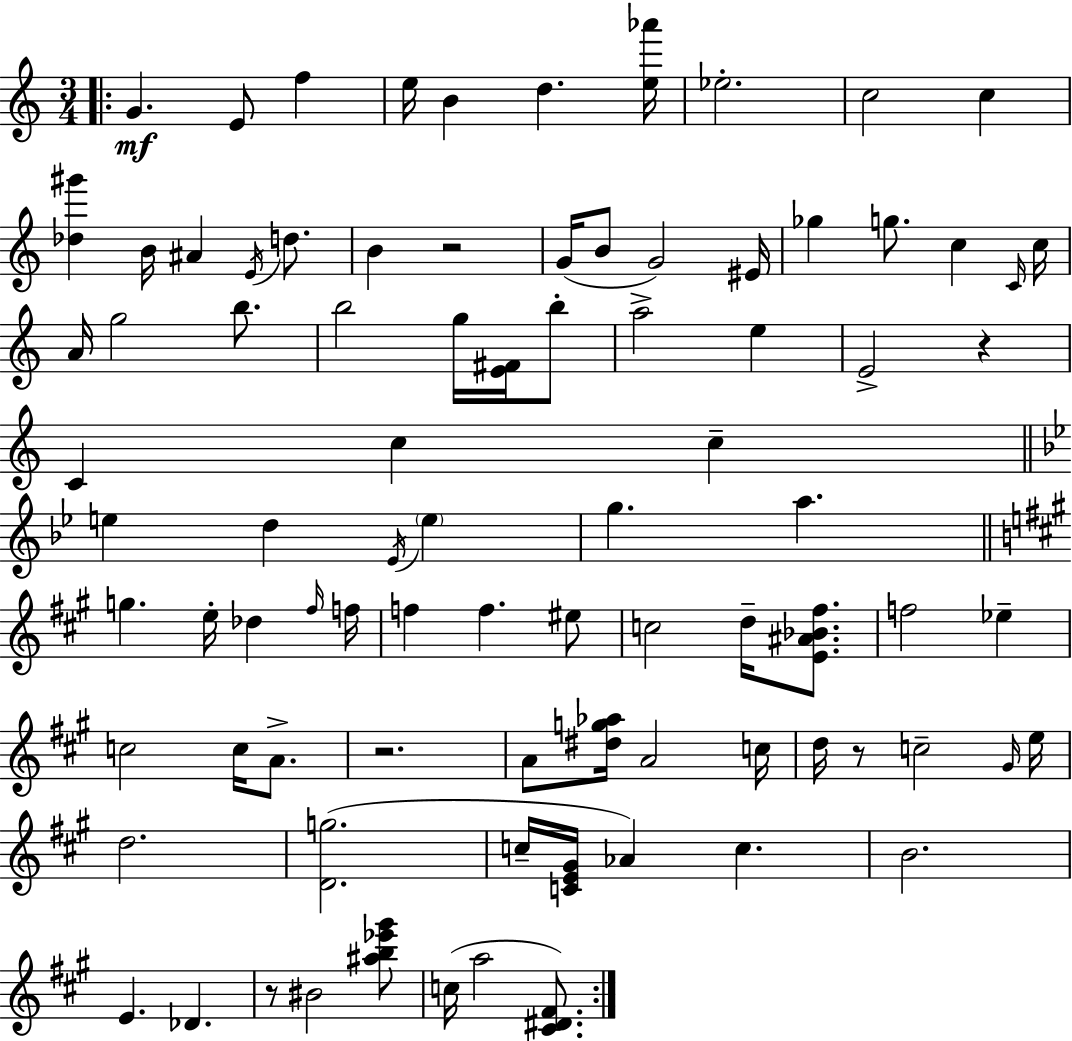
{
  \clef treble
  \numericTimeSignature
  \time 3/4
  \key c \major
  \repeat volta 2 { \bar ".|:" g'4.\mf e'8 f''4 | e''16 b'4 d''4. <e'' aes'''>16 | ees''2.-. | c''2 c''4 | \break <des'' gis'''>4 b'16 ais'4 \acciaccatura { e'16 } d''8. | b'4 r2 | g'16( b'8 g'2) eis'16 | ges''4 g''8. c''4 \grace { c'16 } c''16 | \break a'16 g''2 b''8. | b''2 g''16 <e' fis'>16 b''8-. | a''2-> e''4 | e'2-> r4 | \break c'4 c''4 c''4-- | \bar "||" \break \key bes \major e''4 d''4 \acciaccatura { ees'16 } \parenthesize e''4 | g''4. a''4. | \bar "||" \break \key a \major g''4. e''16-. des''4 \grace { fis''16 } f''16 | f''4 f''4. eis''8 | c''2 d''16-- <e' ais' bes' fis''>8. | f''2 ees''4-- | \break c''2 c''16 a'8.-> | r2. | a'8 <dis'' g'' aes''>16 a'2 c''16 | d''16 r8 c''2-- \grace { gis'16 } e''16 | \break d''2. | <d' g''>2.( | c''16-- <c' e' gis'>16 aes'4) c''4. | b'2. | \break e'4. des'4. | r8 bis'2 <ais'' b'' ees''' gis'''>8 | c''16( a''2 <cis' dis' fis'>8.) | }
}